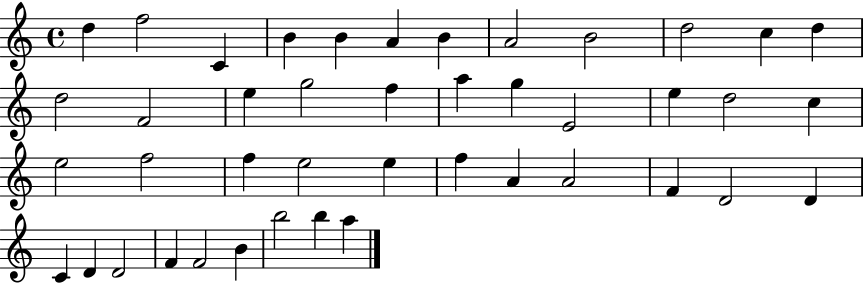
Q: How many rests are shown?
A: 0